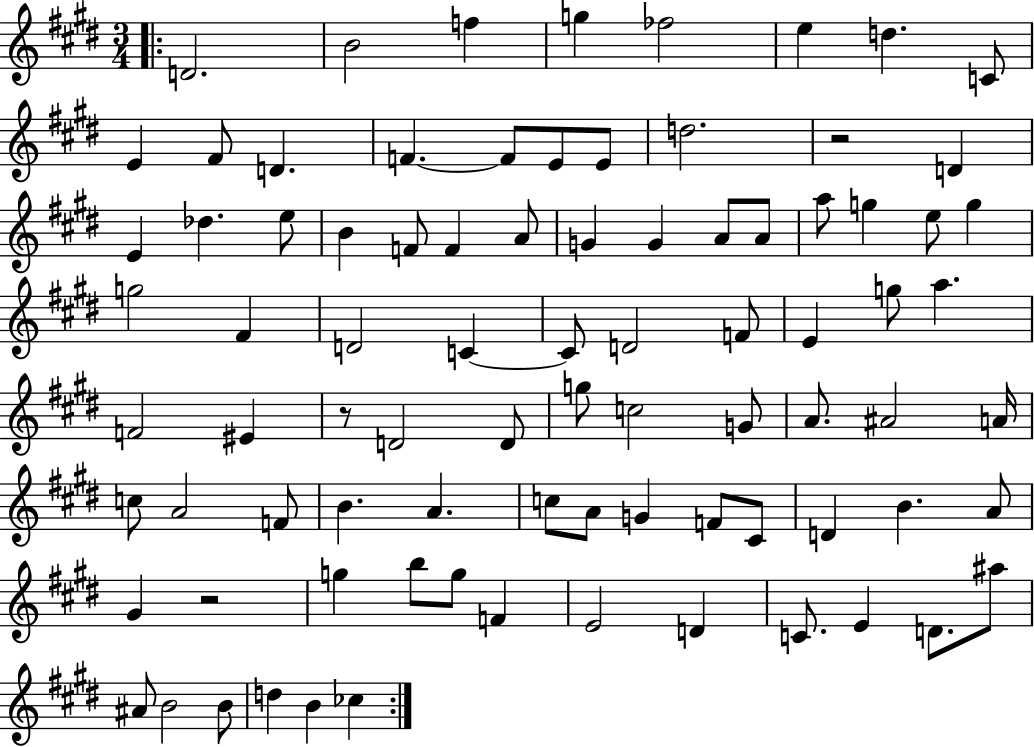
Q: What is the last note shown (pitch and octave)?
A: Cb5